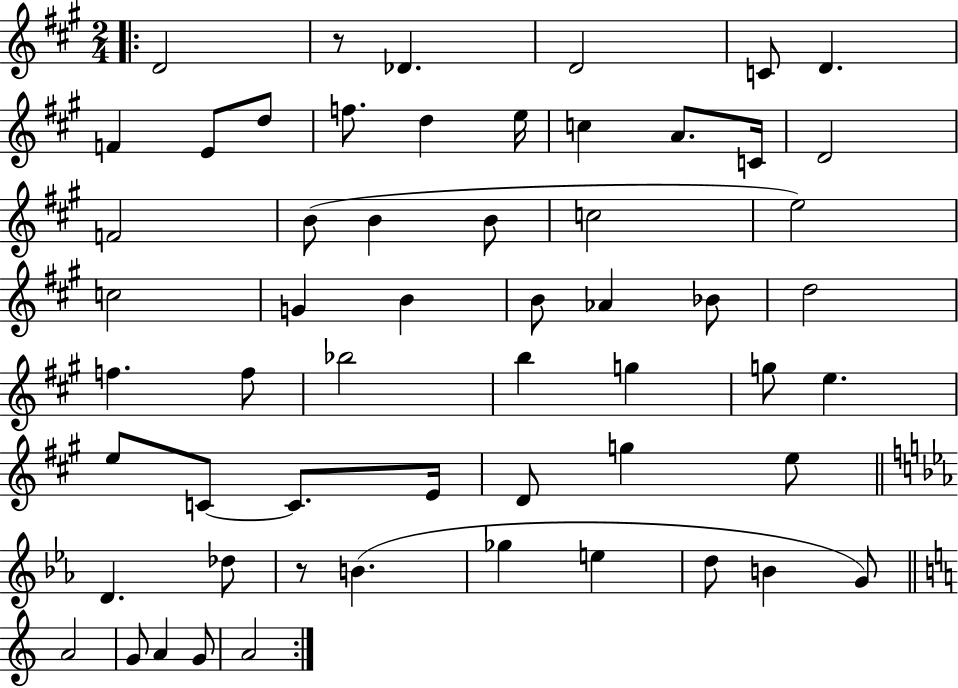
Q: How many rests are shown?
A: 2